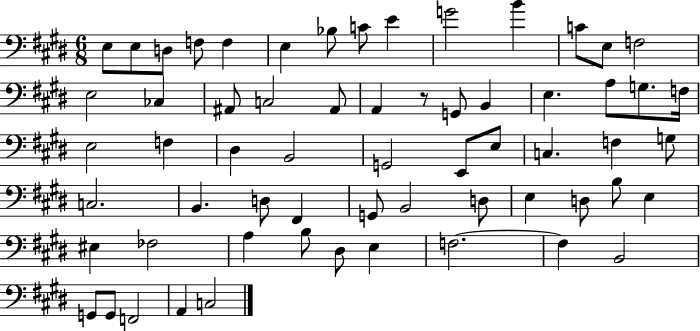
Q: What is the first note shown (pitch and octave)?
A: E3